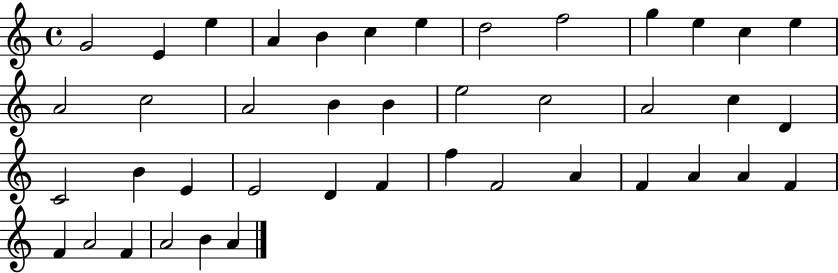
X:1
T:
M:C
L:1/8
K:C
G4 E2 e2 | A2 B2 c2 e2 | d4 f4 | g2 e2 c2 e2 |
A4 c4 | A4 B2 B2 | e4 c4 | A4 c2 D2 |
C4 B2 E2 | E4 D2 F2 | f2 F4 A2 | F2 A2 A2 F2 |
F2 A4 F2 | A4 B2 A2 |]